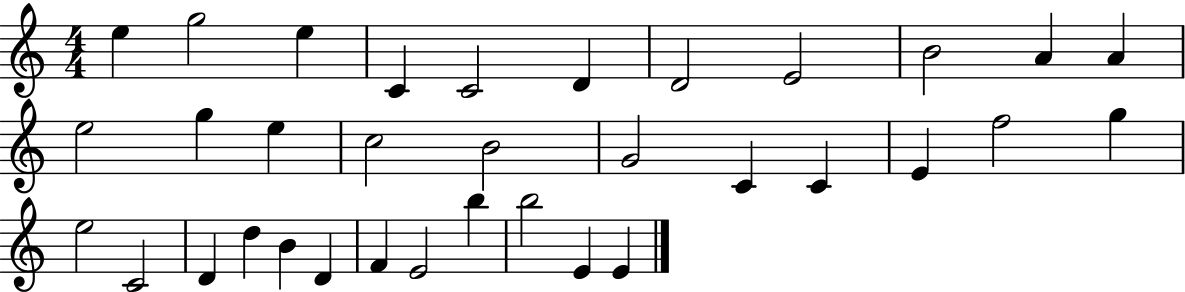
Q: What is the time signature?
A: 4/4